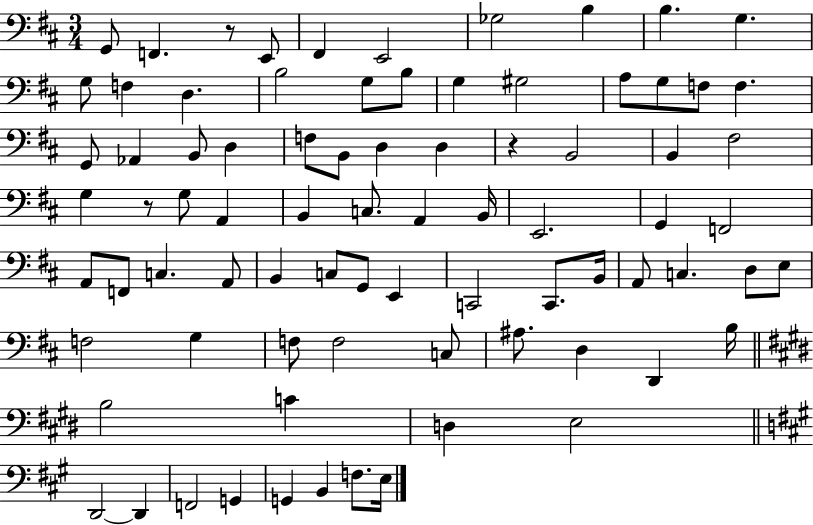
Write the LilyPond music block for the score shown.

{
  \clef bass
  \numericTimeSignature
  \time 3/4
  \key d \major
  g,8 f,4. r8 e,8 | fis,4 e,2 | ges2 b4 | b4. g4. | \break g8 f4 d4. | b2 g8 b8 | g4 gis2 | a8 g8 f8 f4. | \break g,8 aes,4 b,8 d4 | f8 b,8 d4 d4 | r4 b,2 | b,4 fis2 | \break g4 r8 g8 a,4 | b,4 c8. a,4 b,16 | e,2. | g,4 f,2 | \break a,8 f,8 c4. a,8 | b,4 c8 g,8 e,4 | c,2 c,8. b,16 | a,8 c4. d8 e8 | \break f2 g4 | f8 f2 c8 | ais8. d4 d,4 b16 | \bar "||" \break \key e \major b2 c'4 | d4 e2 | \bar "||" \break \key a \major d,2~ d,4 | f,2 g,4 | g,4 b,4 f8. e16 | \bar "|."
}